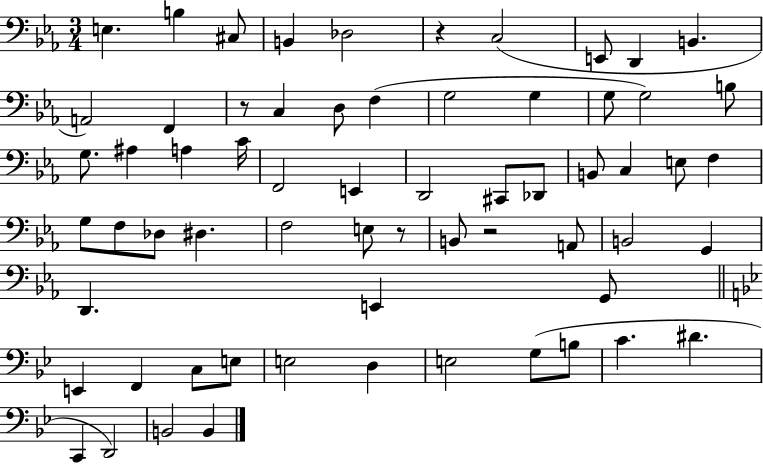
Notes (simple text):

E3/q. B3/q C#3/e B2/q Db3/h R/q C3/h E2/e D2/q B2/q. A2/h F2/q R/e C3/q D3/e F3/q G3/h G3/q G3/e G3/h B3/e G3/e. A#3/q A3/q C4/s F2/h E2/q D2/h C#2/e Db2/e B2/e C3/q E3/e F3/q G3/e F3/e Db3/e D#3/q. F3/h E3/e R/e B2/e R/h A2/e B2/h G2/q D2/q. E2/q G2/e E2/q F2/q C3/e E3/e E3/h D3/q E3/h G3/e B3/e C4/q. D#4/q. C2/q D2/h B2/h B2/q